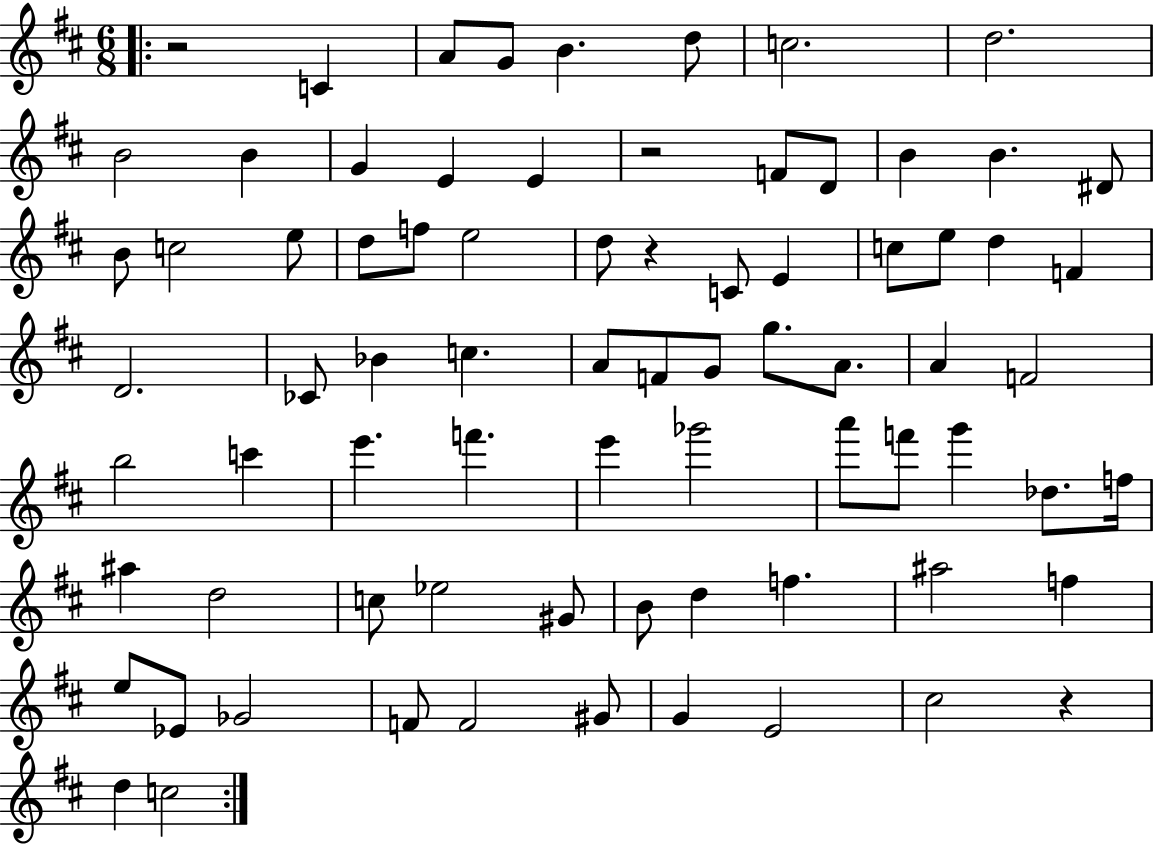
{
  \clef treble
  \numericTimeSignature
  \time 6/8
  \key d \major
  \repeat volta 2 { \bar ".|:" r2 c'4 | a'8 g'8 b'4. d''8 | c''2. | d''2. | \break b'2 b'4 | g'4 e'4 e'4 | r2 f'8 d'8 | b'4 b'4. dis'8 | \break b'8 c''2 e''8 | d''8 f''8 e''2 | d''8 r4 c'8 e'4 | c''8 e''8 d''4 f'4 | \break d'2. | ces'8 bes'4 c''4. | a'8 f'8 g'8 g''8. a'8. | a'4 f'2 | \break b''2 c'''4 | e'''4. f'''4. | e'''4 ges'''2 | a'''8 f'''8 g'''4 des''8. f''16 | \break ais''4 d''2 | c''8 ees''2 gis'8 | b'8 d''4 f''4. | ais''2 f''4 | \break e''8 ees'8 ges'2 | f'8 f'2 gis'8 | g'4 e'2 | cis''2 r4 | \break d''4 c''2 | }
}